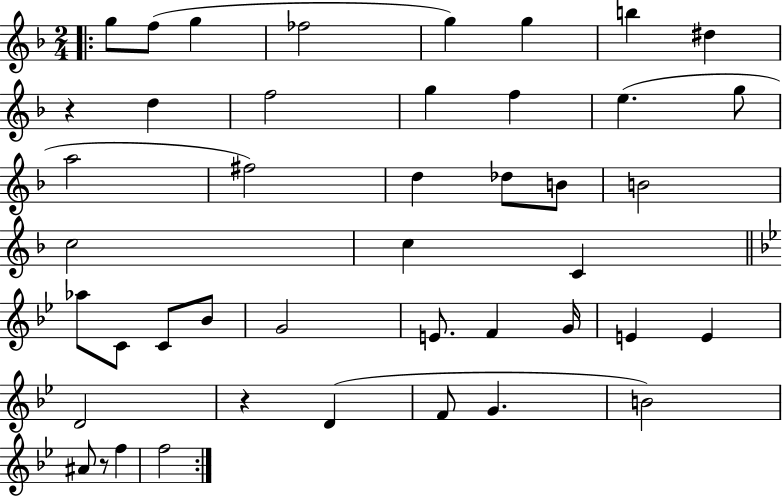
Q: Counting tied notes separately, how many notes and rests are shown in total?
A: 44